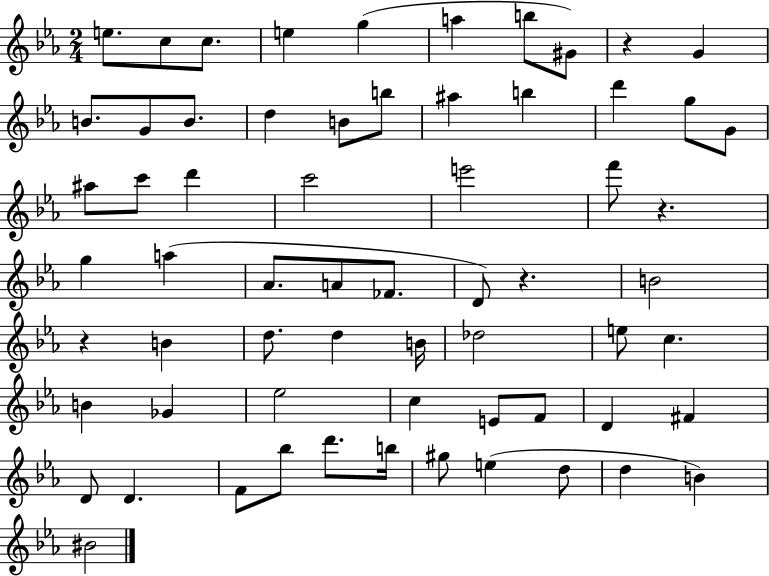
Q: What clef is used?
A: treble